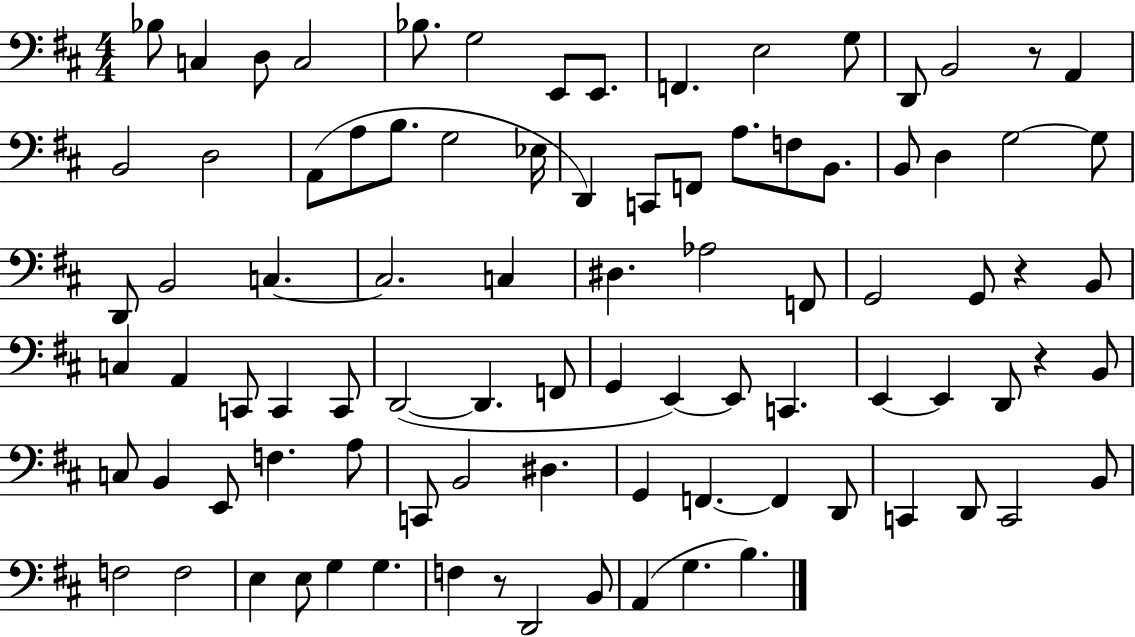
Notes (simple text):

Bb3/e C3/q D3/e C3/h Bb3/e. G3/h E2/e E2/e. F2/q. E3/h G3/e D2/e B2/h R/e A2/q B2/h D3/h A2/e A3/e B3/e. G3/h Eb3/s D2/q C2/e F2/e A3/e. F3/e B2/e. B2/e D3/q G3/h G3/e D2/e B2/h C3/q. C3/h. C3/q D#3/q. Ab3/h F2/e G2/h G2/e R/q B2/e C3/q A2/q C2/e C2/q C2/e D2/h D2/q. F2/e G2/q E2/q E2/e C2/q. E2/q E2/q D2/e R/q B2/e C3/e B2/q E2/e F3/q. A3/e C2/e B2/h D#3/q. G2/q F2/q. F2/q D2/e C2/q D2/e C2/h B2/e F3/h F3/h E3/q E3/e G3/q G3/q. F3/q R/e D2/h B2/e A2/q G3/q. B3/q.